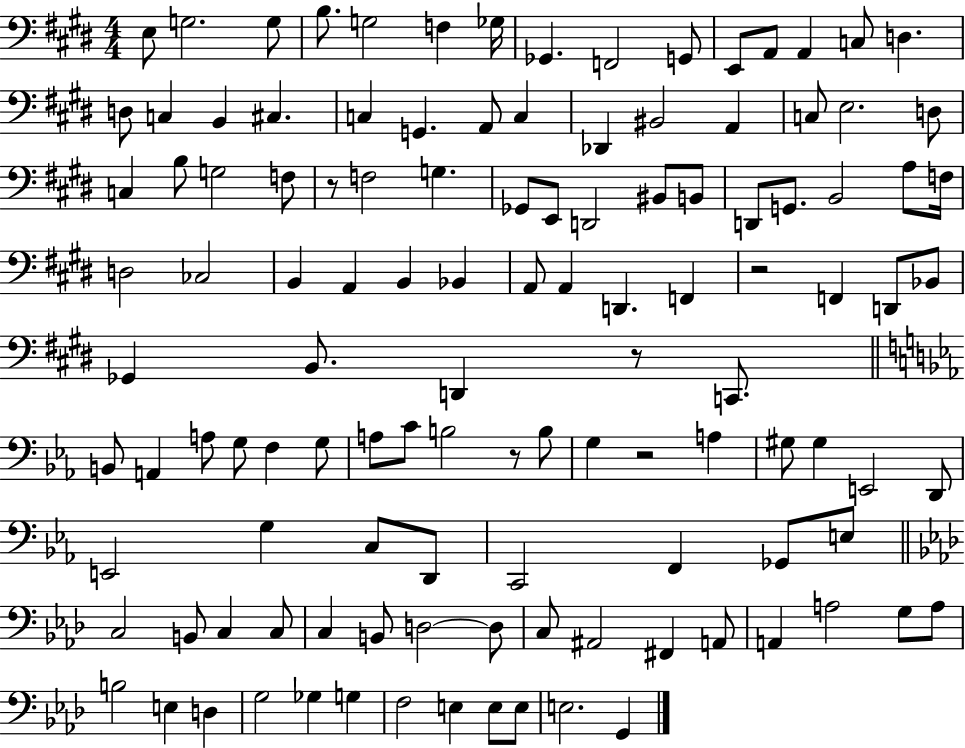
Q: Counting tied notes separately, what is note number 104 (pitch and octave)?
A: E3